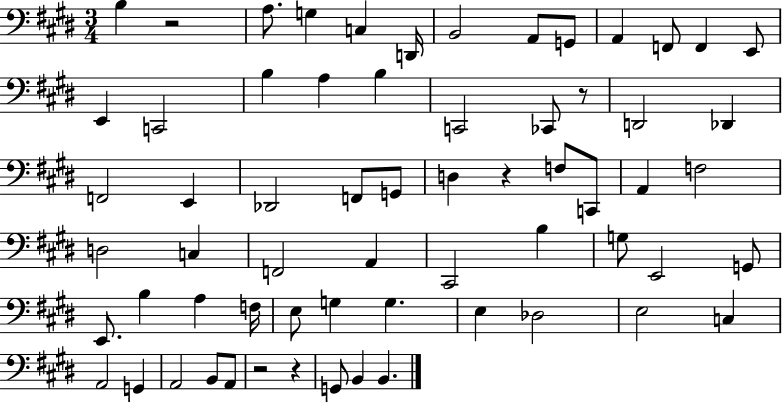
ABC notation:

X:1
T:
M:3/4
L:1/8
K:E clef=bass
B,2 z4 | A,3/2 =G,2 =C,2 =D,,/2 | B,,4 A,, =G,, | A,,2 =F,, =F,,2 E,, |
E,,2 =C,,4 | B,2 A,2 B,2 | =C,,4 _C,, z | =D,,4 _D,,2 |
=F,,4 E,,2 | _D,,4 =F,, =G,, | =D,2 z2 =F, =C,, | A,,2 =F,4 |
=D,4 =C,2 | =F,,4 A,,2 | C,,4 B,2 | =G, E,,4 =G,, |
E,,3/2 B,2 A,2 =F,/2 | E, =G,2 =G,3 | E,2 _D,4 | E,4 =C,2 |
A,,4 =G,,2 | A,,4 B,, A,, | z4 z2 | =G,, B,,2 B,,3 |]